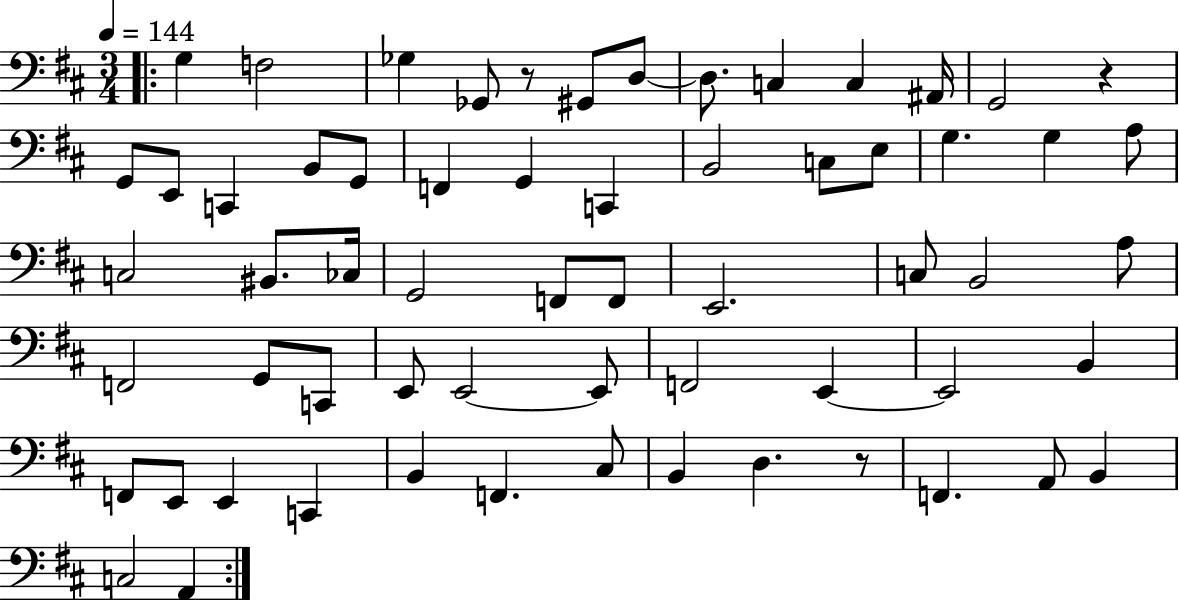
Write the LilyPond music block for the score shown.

{
  \clef bass
  \numericTimeSignature
  \time 3/4
  \key d \major
  \tempo 4 = 144
  \repeat volta 2 { \bar ".|:" g4 f2 | ges4 ges,8 r8 gis,8 d8~ | d8. c4 c4 ais,16 | g,2 r4 | \break g,8 e,8 c,4 b,8 g,8 | f,4 g,4 c,4 | b,2 c8 e8 | g4. g4 a8 | \break c2 bis,8. ces16 | g,2 f,8 f,8 | e,2. | c8 b,2 a8 | \break f,2 g,8 c,8 | e,8 e,2~ e,8 | f,2 e,4~ | e,2 b,4 | \break f,8 e,8 e,4 c,4 | b,4 f,4. cis8 | b,4 d4. r8 | f,4. a,8 b,4 | \break c2 a,4 | }
}